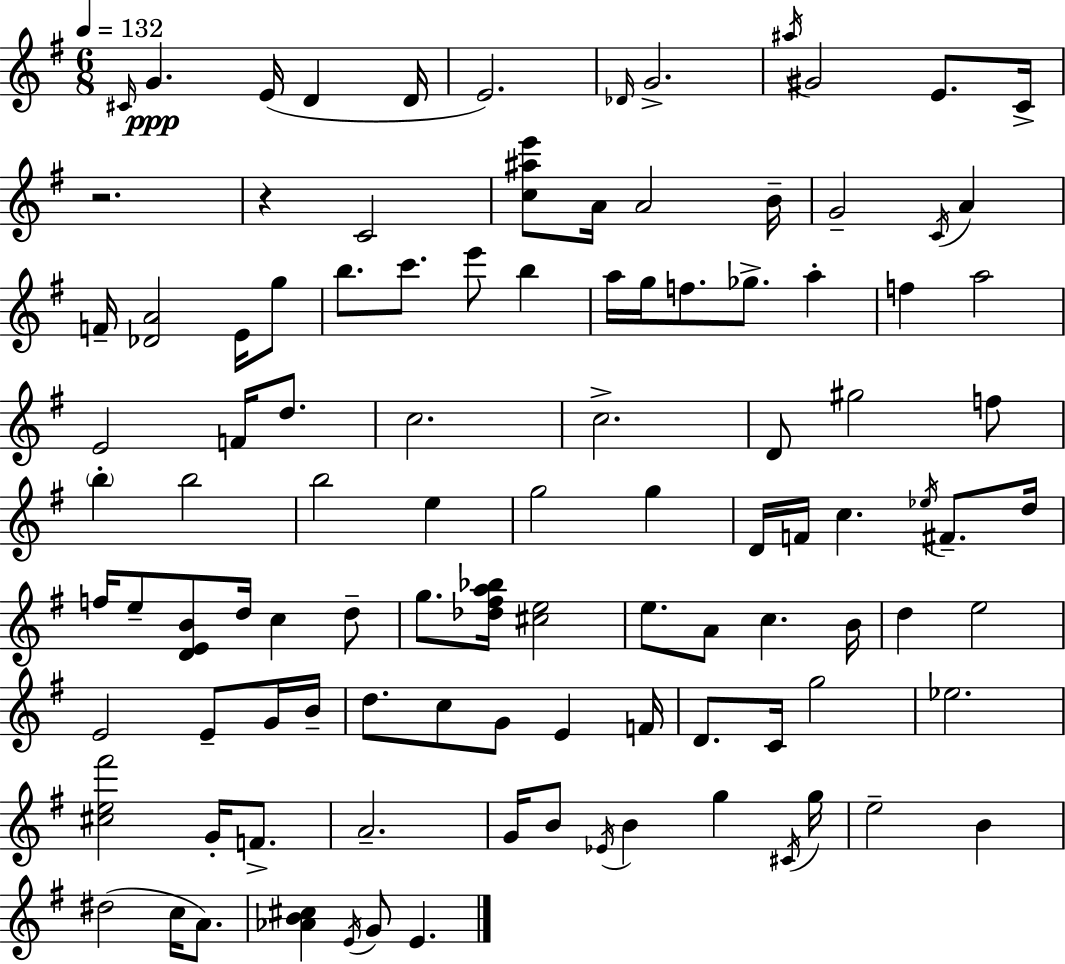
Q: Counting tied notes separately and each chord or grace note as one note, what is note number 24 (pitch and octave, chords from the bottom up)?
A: G5